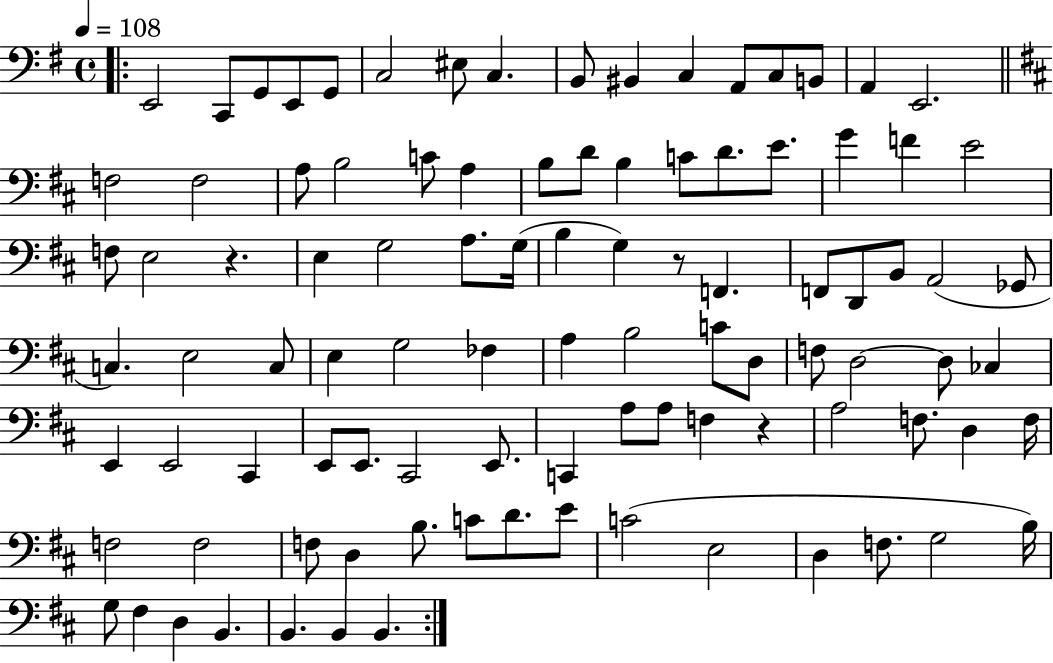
E2/h C2/e G2/e E2/e G2/e C3/h E#3/e C3/q. B2/e B#2/q C3/q A2/e C3/e B2/e A2/q E2/h. F3/h F3/h A3/e B3/h C4/e A3/q B3/e D4/e B3/q C4/e D4/e. E4/e. G4/q F4/q E4/h F3/e E3/h R/q. E3/q G3/h A3/e. G3/s B3/q G3/q R/e F2/q. F2/e D2/e B2/e A2/h Gb2/e C3/q. E3/h C3/e E3/q G3/h Fb3/q A3/q B3/h C4/e D3/e F3/e D3/h D3/e Cb3/q E2/q E2/h C#2/q E2/e E2/e. C#2/h E2/e. C2/q A3/e A3/e F3/q R/q A3/h F3/e. D3/q F3/s F3/h F3/h F3/e D3/q B3/e. C4/e D4/e. E4/e C4/h E3/h D3/q F3/e. G3/h B3/s G3/e F#3/q D3/q B2/q. B2/q. B2/q B2/q.